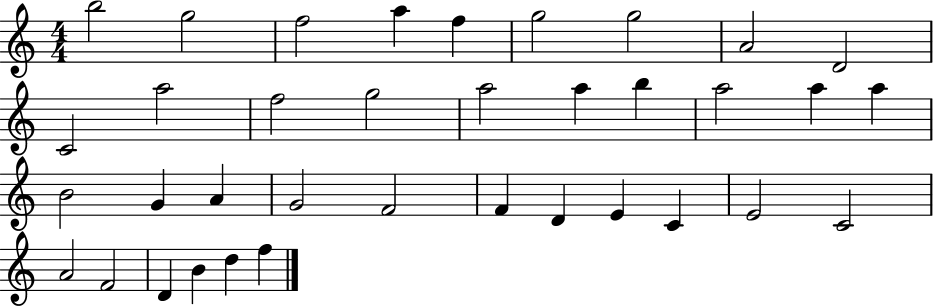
B5/h G5/h F5/h A5/q F5/q G5/h G5/h A4/h D4/h C4/h A5/h F5/h G5/h A5/h A5/q B5/q A5/h A5/q A5/q B4/h G4/q A4/q G4/h F4/h F4/q D4/q E4/q C4/q E4/h C4/h A4/h F4/h D4/q B4/q D5/q F5/q